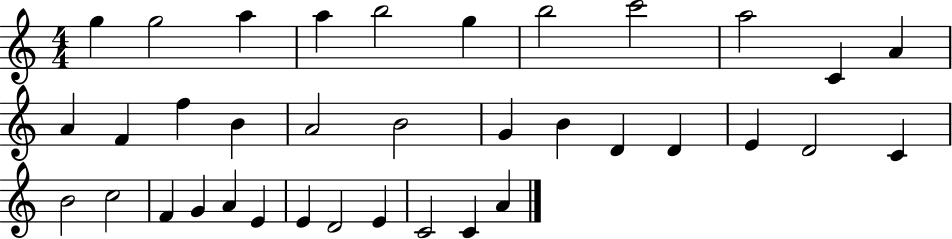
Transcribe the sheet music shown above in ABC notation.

X:1
T:
M:4/4
L:1/8
K:C
g2 g4 a2 | a2 b4 g2 | b4 c'4 | a4 C2 A2 |
A2 F2 f2 B2 | A4 B4 | G2 B2 D2 D2 | E2 D4 C2 |
B4 c4 | F2 G2 A2 E2 | E2 D4 E2 | C4 C2 A2 |]